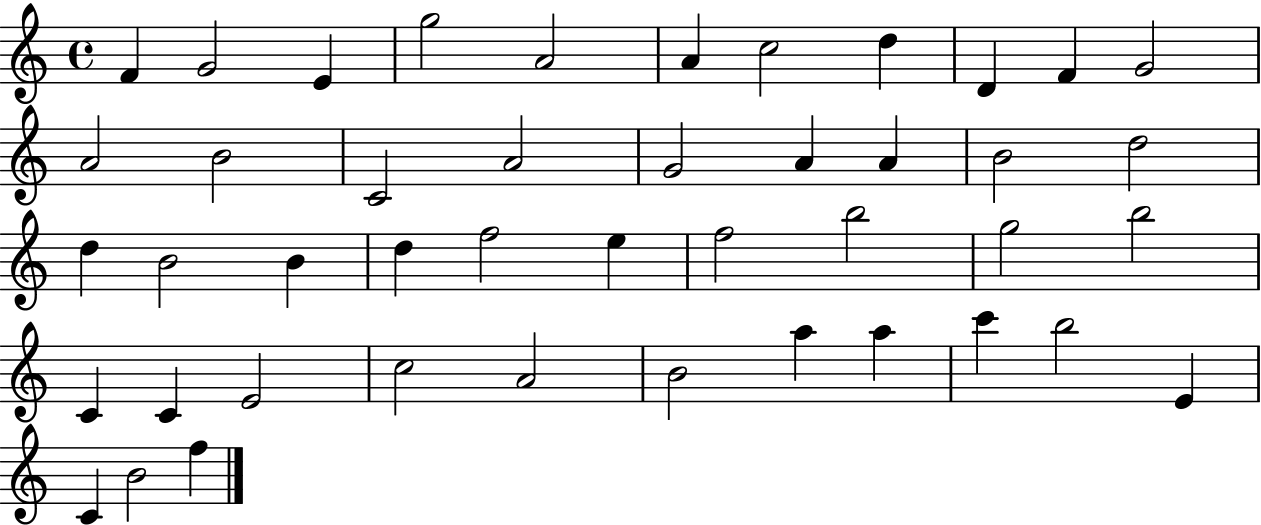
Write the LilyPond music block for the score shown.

{
  \clef treble
  \time 4/4
  \defaultTimeSignature
  \key c \major
  f'4 g'2 e'4 | g''2 a'2 | a'4 c''2 d''4 | d'4 f'4 g'2 | \break a'2 b'2 | c'2 a'2 | g'2 a'4 a'4 | b'2 d''2 | \break d''4 b'2 b'4 | d''4 f''2 e''4 | f''2 b''2 | g''2 b''2 | \break c'4 c'4 e'2 | c''2 a'2 | b'2 a''4 a''4 | c'''4 b''2 e'4 | \break c'4 b'2 f''4 | \bar "|."
}